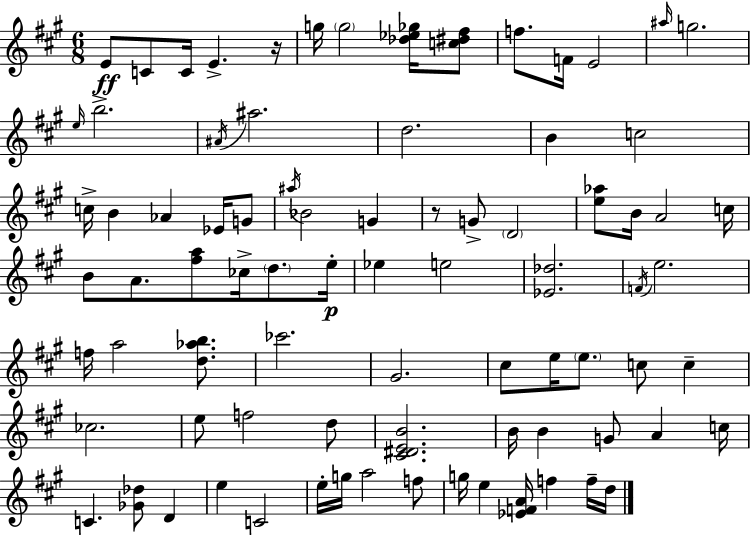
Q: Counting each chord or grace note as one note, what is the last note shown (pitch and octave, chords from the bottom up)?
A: D5